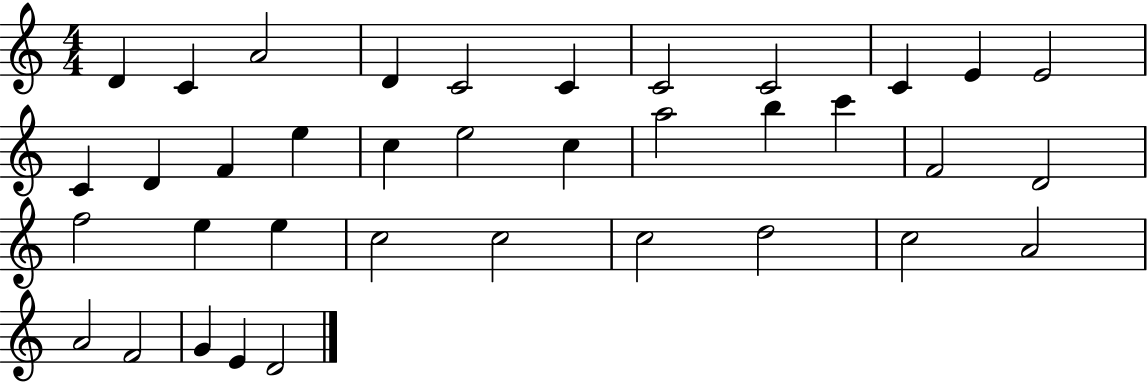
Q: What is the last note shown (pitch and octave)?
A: D4